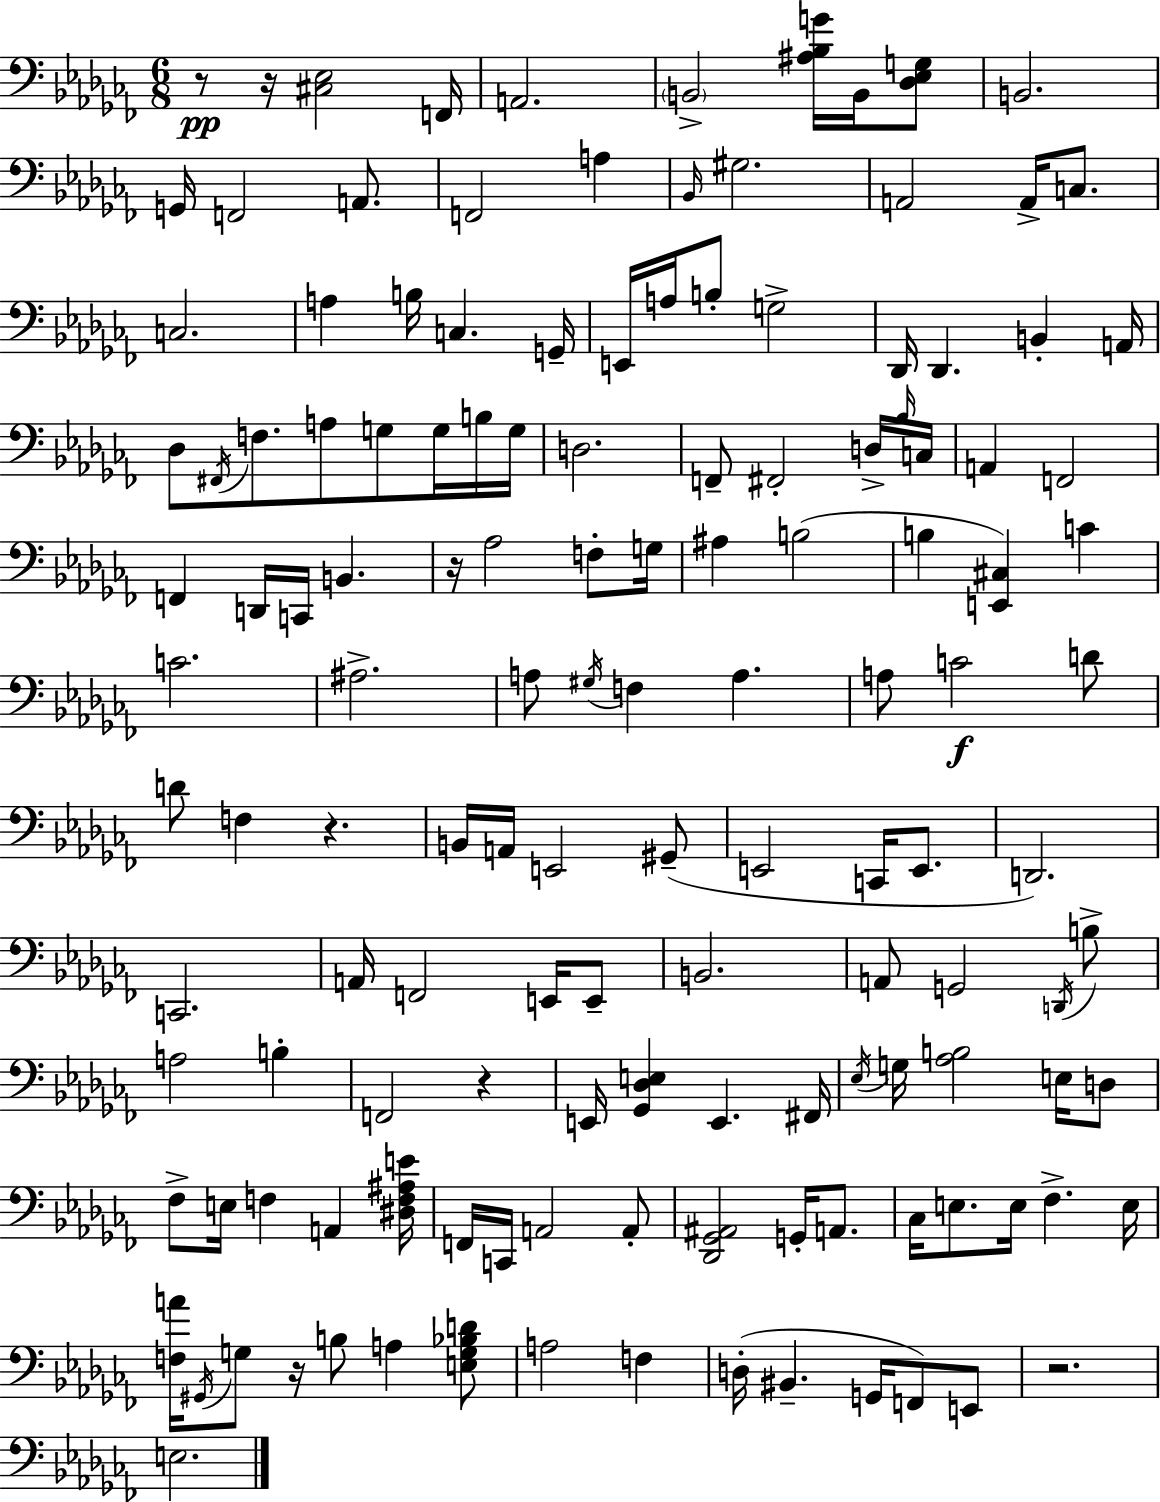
X:1
T:
M:6/8
L:1/8
K:Abm clef=bass
!pp!z z/2 [^C,E,]4 =F,,/2 | =A,,6 | !accent!=B,,4 [^A,_B,=G]/2 =B,,/2 [D,E,=G,] | =B,,6 |
=G,,/2 =F,,4 =A,,3/2 | =F,,4 =A,2 | {B,,/2} ^G,6 | =A,,4 !accent!=A,,/2 =C,3/2 |
=C,6 | =A,2 =B,/2 =C,3 !tenuto!=G,,/2 | =E,,/2 =A,/2 .=B, !accent!=G,4 | D,,/2 D,,3 .=B,,2 =A,,/2 |
D, {/^F,,/2} =F,3/2 =A, =G, =G,/2 =B,/2 =G,/2 | =D,6 | !tenuto!=F,, .^F,,4 !accent!=D,/2 {B,/2} =C,/2 | =A,,2 =F,,4 |
=F,,2 =D,,/2 =C,,/2 =B,,3 | z/2 A,4 .=F, =G,/2 | ^A,2 (=B,4 | =B,2 [=E,,^C,]2) =C2 |
=C6 | !accent!^A,6 | =A, {/^G,/2} =F,2 =A,3 | =A, !f!=C4 =D |
=D =F,2 z3 | =B,,/2 =A,,/2 =E,,4 (!tenuto!^G,, | =E,,4 =C,,/2 =E,,3/2 | =D,,6) |
=C,,6 | =A,,/2 =F,,4 =E,,/2 !tenuto!=E,, | =B,,6 | =A,, =G,,4 {/=D,,/2} !accent!=B, |
=A,4 .=B,2 | =F,,4 z2 | =E,,/2 [G,,D,=E,]2 =E,,3 ^F,,/2 | {/E,/2} =G,/2 [A,=B,]4 =E,/2 =D, |
!accent!F, =E,/2 =F,2 =A,,2 [^D,=F,^A,=E]/2 | =F,,/2 =C,,/2 =A,,4 .=A,, | [D,,G,,^A,,]4 .=G,,/2 =A,,3/2 | C,/2 =E,3/2 =E,/2 !accent!F,3 =E,/2 |
[=F,=A]/2 {/^G,,/2} =G, z/2 =B, =A,2 [=E,=G,_B,=D] | =A,4 =F,2 | (.=D,/2 !tenuto!^B,,3 =G,,/2 =F,,) =E,, | z6 |
=E,6 |]